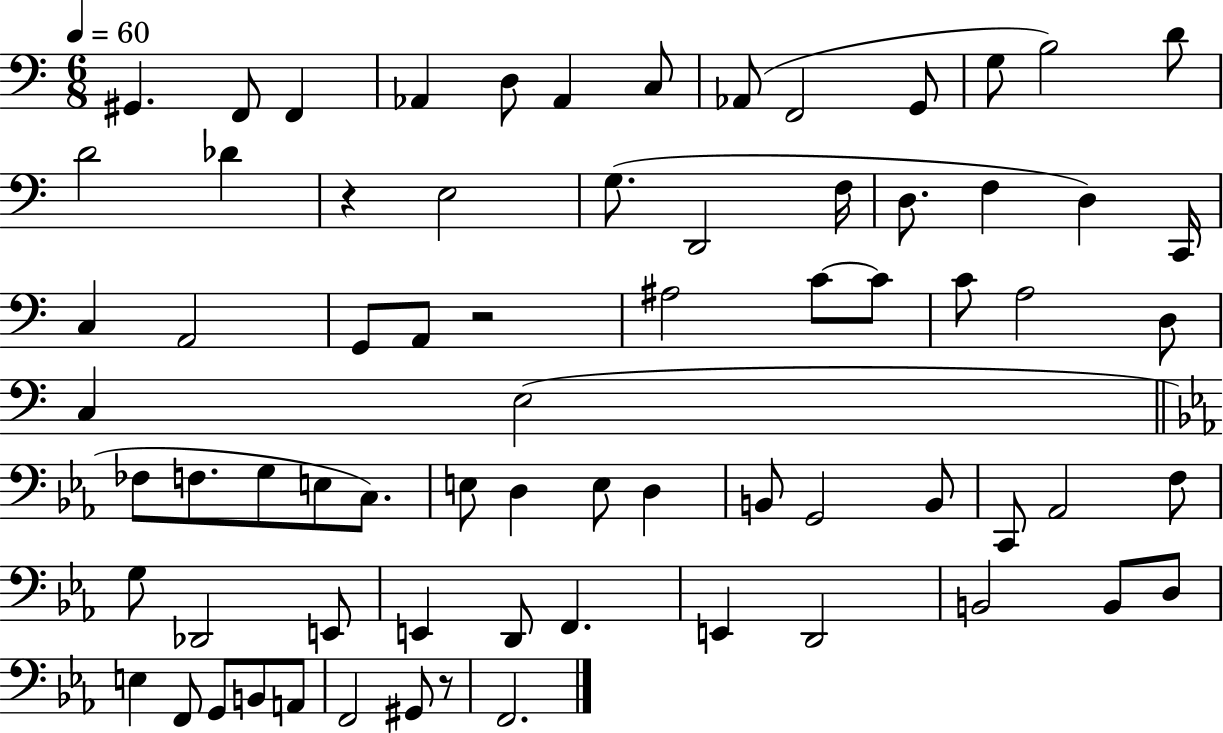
G#2/q. F2/e F2/q Ab2/q D3/e Ab2/q C3/e Ab2/e F2/h G2/e G3/e B3/h D4/e D4/h Db4/q R/q E3/h G3/e. D2/h F3/s D3/e. F3/q D3/q C2/s C3/q A2/h G2/e A2/e R/h A#3/h C4/e C4/e C4/e A3/h D3/e C3/q E3/h Fb3/e F3/e. G3/e E3/e C3/e. E3/e D3/q E3/e D3/q B2/e G2/h B2/e C2/e Ab2/h F3/e G3/e Db2/h E2/e E2/q D2/e F2/q. E2/q D2/h B2/h B2/e D3/e E3/q F2/e G2/e B2/e A2/e F2/h G#2/e R/e F2/h.